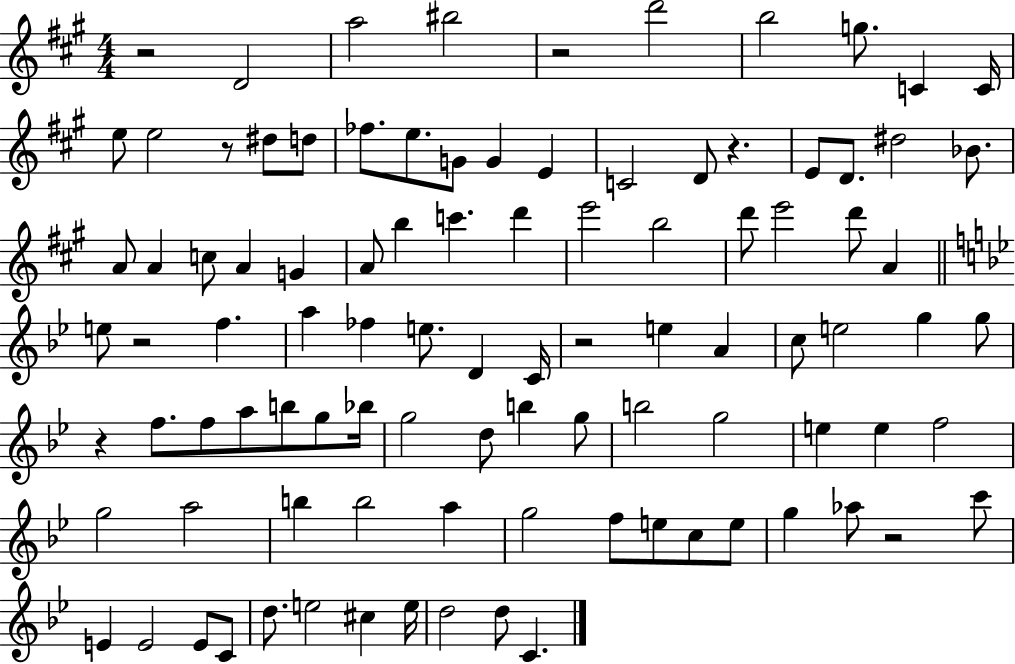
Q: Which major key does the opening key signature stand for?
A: A major